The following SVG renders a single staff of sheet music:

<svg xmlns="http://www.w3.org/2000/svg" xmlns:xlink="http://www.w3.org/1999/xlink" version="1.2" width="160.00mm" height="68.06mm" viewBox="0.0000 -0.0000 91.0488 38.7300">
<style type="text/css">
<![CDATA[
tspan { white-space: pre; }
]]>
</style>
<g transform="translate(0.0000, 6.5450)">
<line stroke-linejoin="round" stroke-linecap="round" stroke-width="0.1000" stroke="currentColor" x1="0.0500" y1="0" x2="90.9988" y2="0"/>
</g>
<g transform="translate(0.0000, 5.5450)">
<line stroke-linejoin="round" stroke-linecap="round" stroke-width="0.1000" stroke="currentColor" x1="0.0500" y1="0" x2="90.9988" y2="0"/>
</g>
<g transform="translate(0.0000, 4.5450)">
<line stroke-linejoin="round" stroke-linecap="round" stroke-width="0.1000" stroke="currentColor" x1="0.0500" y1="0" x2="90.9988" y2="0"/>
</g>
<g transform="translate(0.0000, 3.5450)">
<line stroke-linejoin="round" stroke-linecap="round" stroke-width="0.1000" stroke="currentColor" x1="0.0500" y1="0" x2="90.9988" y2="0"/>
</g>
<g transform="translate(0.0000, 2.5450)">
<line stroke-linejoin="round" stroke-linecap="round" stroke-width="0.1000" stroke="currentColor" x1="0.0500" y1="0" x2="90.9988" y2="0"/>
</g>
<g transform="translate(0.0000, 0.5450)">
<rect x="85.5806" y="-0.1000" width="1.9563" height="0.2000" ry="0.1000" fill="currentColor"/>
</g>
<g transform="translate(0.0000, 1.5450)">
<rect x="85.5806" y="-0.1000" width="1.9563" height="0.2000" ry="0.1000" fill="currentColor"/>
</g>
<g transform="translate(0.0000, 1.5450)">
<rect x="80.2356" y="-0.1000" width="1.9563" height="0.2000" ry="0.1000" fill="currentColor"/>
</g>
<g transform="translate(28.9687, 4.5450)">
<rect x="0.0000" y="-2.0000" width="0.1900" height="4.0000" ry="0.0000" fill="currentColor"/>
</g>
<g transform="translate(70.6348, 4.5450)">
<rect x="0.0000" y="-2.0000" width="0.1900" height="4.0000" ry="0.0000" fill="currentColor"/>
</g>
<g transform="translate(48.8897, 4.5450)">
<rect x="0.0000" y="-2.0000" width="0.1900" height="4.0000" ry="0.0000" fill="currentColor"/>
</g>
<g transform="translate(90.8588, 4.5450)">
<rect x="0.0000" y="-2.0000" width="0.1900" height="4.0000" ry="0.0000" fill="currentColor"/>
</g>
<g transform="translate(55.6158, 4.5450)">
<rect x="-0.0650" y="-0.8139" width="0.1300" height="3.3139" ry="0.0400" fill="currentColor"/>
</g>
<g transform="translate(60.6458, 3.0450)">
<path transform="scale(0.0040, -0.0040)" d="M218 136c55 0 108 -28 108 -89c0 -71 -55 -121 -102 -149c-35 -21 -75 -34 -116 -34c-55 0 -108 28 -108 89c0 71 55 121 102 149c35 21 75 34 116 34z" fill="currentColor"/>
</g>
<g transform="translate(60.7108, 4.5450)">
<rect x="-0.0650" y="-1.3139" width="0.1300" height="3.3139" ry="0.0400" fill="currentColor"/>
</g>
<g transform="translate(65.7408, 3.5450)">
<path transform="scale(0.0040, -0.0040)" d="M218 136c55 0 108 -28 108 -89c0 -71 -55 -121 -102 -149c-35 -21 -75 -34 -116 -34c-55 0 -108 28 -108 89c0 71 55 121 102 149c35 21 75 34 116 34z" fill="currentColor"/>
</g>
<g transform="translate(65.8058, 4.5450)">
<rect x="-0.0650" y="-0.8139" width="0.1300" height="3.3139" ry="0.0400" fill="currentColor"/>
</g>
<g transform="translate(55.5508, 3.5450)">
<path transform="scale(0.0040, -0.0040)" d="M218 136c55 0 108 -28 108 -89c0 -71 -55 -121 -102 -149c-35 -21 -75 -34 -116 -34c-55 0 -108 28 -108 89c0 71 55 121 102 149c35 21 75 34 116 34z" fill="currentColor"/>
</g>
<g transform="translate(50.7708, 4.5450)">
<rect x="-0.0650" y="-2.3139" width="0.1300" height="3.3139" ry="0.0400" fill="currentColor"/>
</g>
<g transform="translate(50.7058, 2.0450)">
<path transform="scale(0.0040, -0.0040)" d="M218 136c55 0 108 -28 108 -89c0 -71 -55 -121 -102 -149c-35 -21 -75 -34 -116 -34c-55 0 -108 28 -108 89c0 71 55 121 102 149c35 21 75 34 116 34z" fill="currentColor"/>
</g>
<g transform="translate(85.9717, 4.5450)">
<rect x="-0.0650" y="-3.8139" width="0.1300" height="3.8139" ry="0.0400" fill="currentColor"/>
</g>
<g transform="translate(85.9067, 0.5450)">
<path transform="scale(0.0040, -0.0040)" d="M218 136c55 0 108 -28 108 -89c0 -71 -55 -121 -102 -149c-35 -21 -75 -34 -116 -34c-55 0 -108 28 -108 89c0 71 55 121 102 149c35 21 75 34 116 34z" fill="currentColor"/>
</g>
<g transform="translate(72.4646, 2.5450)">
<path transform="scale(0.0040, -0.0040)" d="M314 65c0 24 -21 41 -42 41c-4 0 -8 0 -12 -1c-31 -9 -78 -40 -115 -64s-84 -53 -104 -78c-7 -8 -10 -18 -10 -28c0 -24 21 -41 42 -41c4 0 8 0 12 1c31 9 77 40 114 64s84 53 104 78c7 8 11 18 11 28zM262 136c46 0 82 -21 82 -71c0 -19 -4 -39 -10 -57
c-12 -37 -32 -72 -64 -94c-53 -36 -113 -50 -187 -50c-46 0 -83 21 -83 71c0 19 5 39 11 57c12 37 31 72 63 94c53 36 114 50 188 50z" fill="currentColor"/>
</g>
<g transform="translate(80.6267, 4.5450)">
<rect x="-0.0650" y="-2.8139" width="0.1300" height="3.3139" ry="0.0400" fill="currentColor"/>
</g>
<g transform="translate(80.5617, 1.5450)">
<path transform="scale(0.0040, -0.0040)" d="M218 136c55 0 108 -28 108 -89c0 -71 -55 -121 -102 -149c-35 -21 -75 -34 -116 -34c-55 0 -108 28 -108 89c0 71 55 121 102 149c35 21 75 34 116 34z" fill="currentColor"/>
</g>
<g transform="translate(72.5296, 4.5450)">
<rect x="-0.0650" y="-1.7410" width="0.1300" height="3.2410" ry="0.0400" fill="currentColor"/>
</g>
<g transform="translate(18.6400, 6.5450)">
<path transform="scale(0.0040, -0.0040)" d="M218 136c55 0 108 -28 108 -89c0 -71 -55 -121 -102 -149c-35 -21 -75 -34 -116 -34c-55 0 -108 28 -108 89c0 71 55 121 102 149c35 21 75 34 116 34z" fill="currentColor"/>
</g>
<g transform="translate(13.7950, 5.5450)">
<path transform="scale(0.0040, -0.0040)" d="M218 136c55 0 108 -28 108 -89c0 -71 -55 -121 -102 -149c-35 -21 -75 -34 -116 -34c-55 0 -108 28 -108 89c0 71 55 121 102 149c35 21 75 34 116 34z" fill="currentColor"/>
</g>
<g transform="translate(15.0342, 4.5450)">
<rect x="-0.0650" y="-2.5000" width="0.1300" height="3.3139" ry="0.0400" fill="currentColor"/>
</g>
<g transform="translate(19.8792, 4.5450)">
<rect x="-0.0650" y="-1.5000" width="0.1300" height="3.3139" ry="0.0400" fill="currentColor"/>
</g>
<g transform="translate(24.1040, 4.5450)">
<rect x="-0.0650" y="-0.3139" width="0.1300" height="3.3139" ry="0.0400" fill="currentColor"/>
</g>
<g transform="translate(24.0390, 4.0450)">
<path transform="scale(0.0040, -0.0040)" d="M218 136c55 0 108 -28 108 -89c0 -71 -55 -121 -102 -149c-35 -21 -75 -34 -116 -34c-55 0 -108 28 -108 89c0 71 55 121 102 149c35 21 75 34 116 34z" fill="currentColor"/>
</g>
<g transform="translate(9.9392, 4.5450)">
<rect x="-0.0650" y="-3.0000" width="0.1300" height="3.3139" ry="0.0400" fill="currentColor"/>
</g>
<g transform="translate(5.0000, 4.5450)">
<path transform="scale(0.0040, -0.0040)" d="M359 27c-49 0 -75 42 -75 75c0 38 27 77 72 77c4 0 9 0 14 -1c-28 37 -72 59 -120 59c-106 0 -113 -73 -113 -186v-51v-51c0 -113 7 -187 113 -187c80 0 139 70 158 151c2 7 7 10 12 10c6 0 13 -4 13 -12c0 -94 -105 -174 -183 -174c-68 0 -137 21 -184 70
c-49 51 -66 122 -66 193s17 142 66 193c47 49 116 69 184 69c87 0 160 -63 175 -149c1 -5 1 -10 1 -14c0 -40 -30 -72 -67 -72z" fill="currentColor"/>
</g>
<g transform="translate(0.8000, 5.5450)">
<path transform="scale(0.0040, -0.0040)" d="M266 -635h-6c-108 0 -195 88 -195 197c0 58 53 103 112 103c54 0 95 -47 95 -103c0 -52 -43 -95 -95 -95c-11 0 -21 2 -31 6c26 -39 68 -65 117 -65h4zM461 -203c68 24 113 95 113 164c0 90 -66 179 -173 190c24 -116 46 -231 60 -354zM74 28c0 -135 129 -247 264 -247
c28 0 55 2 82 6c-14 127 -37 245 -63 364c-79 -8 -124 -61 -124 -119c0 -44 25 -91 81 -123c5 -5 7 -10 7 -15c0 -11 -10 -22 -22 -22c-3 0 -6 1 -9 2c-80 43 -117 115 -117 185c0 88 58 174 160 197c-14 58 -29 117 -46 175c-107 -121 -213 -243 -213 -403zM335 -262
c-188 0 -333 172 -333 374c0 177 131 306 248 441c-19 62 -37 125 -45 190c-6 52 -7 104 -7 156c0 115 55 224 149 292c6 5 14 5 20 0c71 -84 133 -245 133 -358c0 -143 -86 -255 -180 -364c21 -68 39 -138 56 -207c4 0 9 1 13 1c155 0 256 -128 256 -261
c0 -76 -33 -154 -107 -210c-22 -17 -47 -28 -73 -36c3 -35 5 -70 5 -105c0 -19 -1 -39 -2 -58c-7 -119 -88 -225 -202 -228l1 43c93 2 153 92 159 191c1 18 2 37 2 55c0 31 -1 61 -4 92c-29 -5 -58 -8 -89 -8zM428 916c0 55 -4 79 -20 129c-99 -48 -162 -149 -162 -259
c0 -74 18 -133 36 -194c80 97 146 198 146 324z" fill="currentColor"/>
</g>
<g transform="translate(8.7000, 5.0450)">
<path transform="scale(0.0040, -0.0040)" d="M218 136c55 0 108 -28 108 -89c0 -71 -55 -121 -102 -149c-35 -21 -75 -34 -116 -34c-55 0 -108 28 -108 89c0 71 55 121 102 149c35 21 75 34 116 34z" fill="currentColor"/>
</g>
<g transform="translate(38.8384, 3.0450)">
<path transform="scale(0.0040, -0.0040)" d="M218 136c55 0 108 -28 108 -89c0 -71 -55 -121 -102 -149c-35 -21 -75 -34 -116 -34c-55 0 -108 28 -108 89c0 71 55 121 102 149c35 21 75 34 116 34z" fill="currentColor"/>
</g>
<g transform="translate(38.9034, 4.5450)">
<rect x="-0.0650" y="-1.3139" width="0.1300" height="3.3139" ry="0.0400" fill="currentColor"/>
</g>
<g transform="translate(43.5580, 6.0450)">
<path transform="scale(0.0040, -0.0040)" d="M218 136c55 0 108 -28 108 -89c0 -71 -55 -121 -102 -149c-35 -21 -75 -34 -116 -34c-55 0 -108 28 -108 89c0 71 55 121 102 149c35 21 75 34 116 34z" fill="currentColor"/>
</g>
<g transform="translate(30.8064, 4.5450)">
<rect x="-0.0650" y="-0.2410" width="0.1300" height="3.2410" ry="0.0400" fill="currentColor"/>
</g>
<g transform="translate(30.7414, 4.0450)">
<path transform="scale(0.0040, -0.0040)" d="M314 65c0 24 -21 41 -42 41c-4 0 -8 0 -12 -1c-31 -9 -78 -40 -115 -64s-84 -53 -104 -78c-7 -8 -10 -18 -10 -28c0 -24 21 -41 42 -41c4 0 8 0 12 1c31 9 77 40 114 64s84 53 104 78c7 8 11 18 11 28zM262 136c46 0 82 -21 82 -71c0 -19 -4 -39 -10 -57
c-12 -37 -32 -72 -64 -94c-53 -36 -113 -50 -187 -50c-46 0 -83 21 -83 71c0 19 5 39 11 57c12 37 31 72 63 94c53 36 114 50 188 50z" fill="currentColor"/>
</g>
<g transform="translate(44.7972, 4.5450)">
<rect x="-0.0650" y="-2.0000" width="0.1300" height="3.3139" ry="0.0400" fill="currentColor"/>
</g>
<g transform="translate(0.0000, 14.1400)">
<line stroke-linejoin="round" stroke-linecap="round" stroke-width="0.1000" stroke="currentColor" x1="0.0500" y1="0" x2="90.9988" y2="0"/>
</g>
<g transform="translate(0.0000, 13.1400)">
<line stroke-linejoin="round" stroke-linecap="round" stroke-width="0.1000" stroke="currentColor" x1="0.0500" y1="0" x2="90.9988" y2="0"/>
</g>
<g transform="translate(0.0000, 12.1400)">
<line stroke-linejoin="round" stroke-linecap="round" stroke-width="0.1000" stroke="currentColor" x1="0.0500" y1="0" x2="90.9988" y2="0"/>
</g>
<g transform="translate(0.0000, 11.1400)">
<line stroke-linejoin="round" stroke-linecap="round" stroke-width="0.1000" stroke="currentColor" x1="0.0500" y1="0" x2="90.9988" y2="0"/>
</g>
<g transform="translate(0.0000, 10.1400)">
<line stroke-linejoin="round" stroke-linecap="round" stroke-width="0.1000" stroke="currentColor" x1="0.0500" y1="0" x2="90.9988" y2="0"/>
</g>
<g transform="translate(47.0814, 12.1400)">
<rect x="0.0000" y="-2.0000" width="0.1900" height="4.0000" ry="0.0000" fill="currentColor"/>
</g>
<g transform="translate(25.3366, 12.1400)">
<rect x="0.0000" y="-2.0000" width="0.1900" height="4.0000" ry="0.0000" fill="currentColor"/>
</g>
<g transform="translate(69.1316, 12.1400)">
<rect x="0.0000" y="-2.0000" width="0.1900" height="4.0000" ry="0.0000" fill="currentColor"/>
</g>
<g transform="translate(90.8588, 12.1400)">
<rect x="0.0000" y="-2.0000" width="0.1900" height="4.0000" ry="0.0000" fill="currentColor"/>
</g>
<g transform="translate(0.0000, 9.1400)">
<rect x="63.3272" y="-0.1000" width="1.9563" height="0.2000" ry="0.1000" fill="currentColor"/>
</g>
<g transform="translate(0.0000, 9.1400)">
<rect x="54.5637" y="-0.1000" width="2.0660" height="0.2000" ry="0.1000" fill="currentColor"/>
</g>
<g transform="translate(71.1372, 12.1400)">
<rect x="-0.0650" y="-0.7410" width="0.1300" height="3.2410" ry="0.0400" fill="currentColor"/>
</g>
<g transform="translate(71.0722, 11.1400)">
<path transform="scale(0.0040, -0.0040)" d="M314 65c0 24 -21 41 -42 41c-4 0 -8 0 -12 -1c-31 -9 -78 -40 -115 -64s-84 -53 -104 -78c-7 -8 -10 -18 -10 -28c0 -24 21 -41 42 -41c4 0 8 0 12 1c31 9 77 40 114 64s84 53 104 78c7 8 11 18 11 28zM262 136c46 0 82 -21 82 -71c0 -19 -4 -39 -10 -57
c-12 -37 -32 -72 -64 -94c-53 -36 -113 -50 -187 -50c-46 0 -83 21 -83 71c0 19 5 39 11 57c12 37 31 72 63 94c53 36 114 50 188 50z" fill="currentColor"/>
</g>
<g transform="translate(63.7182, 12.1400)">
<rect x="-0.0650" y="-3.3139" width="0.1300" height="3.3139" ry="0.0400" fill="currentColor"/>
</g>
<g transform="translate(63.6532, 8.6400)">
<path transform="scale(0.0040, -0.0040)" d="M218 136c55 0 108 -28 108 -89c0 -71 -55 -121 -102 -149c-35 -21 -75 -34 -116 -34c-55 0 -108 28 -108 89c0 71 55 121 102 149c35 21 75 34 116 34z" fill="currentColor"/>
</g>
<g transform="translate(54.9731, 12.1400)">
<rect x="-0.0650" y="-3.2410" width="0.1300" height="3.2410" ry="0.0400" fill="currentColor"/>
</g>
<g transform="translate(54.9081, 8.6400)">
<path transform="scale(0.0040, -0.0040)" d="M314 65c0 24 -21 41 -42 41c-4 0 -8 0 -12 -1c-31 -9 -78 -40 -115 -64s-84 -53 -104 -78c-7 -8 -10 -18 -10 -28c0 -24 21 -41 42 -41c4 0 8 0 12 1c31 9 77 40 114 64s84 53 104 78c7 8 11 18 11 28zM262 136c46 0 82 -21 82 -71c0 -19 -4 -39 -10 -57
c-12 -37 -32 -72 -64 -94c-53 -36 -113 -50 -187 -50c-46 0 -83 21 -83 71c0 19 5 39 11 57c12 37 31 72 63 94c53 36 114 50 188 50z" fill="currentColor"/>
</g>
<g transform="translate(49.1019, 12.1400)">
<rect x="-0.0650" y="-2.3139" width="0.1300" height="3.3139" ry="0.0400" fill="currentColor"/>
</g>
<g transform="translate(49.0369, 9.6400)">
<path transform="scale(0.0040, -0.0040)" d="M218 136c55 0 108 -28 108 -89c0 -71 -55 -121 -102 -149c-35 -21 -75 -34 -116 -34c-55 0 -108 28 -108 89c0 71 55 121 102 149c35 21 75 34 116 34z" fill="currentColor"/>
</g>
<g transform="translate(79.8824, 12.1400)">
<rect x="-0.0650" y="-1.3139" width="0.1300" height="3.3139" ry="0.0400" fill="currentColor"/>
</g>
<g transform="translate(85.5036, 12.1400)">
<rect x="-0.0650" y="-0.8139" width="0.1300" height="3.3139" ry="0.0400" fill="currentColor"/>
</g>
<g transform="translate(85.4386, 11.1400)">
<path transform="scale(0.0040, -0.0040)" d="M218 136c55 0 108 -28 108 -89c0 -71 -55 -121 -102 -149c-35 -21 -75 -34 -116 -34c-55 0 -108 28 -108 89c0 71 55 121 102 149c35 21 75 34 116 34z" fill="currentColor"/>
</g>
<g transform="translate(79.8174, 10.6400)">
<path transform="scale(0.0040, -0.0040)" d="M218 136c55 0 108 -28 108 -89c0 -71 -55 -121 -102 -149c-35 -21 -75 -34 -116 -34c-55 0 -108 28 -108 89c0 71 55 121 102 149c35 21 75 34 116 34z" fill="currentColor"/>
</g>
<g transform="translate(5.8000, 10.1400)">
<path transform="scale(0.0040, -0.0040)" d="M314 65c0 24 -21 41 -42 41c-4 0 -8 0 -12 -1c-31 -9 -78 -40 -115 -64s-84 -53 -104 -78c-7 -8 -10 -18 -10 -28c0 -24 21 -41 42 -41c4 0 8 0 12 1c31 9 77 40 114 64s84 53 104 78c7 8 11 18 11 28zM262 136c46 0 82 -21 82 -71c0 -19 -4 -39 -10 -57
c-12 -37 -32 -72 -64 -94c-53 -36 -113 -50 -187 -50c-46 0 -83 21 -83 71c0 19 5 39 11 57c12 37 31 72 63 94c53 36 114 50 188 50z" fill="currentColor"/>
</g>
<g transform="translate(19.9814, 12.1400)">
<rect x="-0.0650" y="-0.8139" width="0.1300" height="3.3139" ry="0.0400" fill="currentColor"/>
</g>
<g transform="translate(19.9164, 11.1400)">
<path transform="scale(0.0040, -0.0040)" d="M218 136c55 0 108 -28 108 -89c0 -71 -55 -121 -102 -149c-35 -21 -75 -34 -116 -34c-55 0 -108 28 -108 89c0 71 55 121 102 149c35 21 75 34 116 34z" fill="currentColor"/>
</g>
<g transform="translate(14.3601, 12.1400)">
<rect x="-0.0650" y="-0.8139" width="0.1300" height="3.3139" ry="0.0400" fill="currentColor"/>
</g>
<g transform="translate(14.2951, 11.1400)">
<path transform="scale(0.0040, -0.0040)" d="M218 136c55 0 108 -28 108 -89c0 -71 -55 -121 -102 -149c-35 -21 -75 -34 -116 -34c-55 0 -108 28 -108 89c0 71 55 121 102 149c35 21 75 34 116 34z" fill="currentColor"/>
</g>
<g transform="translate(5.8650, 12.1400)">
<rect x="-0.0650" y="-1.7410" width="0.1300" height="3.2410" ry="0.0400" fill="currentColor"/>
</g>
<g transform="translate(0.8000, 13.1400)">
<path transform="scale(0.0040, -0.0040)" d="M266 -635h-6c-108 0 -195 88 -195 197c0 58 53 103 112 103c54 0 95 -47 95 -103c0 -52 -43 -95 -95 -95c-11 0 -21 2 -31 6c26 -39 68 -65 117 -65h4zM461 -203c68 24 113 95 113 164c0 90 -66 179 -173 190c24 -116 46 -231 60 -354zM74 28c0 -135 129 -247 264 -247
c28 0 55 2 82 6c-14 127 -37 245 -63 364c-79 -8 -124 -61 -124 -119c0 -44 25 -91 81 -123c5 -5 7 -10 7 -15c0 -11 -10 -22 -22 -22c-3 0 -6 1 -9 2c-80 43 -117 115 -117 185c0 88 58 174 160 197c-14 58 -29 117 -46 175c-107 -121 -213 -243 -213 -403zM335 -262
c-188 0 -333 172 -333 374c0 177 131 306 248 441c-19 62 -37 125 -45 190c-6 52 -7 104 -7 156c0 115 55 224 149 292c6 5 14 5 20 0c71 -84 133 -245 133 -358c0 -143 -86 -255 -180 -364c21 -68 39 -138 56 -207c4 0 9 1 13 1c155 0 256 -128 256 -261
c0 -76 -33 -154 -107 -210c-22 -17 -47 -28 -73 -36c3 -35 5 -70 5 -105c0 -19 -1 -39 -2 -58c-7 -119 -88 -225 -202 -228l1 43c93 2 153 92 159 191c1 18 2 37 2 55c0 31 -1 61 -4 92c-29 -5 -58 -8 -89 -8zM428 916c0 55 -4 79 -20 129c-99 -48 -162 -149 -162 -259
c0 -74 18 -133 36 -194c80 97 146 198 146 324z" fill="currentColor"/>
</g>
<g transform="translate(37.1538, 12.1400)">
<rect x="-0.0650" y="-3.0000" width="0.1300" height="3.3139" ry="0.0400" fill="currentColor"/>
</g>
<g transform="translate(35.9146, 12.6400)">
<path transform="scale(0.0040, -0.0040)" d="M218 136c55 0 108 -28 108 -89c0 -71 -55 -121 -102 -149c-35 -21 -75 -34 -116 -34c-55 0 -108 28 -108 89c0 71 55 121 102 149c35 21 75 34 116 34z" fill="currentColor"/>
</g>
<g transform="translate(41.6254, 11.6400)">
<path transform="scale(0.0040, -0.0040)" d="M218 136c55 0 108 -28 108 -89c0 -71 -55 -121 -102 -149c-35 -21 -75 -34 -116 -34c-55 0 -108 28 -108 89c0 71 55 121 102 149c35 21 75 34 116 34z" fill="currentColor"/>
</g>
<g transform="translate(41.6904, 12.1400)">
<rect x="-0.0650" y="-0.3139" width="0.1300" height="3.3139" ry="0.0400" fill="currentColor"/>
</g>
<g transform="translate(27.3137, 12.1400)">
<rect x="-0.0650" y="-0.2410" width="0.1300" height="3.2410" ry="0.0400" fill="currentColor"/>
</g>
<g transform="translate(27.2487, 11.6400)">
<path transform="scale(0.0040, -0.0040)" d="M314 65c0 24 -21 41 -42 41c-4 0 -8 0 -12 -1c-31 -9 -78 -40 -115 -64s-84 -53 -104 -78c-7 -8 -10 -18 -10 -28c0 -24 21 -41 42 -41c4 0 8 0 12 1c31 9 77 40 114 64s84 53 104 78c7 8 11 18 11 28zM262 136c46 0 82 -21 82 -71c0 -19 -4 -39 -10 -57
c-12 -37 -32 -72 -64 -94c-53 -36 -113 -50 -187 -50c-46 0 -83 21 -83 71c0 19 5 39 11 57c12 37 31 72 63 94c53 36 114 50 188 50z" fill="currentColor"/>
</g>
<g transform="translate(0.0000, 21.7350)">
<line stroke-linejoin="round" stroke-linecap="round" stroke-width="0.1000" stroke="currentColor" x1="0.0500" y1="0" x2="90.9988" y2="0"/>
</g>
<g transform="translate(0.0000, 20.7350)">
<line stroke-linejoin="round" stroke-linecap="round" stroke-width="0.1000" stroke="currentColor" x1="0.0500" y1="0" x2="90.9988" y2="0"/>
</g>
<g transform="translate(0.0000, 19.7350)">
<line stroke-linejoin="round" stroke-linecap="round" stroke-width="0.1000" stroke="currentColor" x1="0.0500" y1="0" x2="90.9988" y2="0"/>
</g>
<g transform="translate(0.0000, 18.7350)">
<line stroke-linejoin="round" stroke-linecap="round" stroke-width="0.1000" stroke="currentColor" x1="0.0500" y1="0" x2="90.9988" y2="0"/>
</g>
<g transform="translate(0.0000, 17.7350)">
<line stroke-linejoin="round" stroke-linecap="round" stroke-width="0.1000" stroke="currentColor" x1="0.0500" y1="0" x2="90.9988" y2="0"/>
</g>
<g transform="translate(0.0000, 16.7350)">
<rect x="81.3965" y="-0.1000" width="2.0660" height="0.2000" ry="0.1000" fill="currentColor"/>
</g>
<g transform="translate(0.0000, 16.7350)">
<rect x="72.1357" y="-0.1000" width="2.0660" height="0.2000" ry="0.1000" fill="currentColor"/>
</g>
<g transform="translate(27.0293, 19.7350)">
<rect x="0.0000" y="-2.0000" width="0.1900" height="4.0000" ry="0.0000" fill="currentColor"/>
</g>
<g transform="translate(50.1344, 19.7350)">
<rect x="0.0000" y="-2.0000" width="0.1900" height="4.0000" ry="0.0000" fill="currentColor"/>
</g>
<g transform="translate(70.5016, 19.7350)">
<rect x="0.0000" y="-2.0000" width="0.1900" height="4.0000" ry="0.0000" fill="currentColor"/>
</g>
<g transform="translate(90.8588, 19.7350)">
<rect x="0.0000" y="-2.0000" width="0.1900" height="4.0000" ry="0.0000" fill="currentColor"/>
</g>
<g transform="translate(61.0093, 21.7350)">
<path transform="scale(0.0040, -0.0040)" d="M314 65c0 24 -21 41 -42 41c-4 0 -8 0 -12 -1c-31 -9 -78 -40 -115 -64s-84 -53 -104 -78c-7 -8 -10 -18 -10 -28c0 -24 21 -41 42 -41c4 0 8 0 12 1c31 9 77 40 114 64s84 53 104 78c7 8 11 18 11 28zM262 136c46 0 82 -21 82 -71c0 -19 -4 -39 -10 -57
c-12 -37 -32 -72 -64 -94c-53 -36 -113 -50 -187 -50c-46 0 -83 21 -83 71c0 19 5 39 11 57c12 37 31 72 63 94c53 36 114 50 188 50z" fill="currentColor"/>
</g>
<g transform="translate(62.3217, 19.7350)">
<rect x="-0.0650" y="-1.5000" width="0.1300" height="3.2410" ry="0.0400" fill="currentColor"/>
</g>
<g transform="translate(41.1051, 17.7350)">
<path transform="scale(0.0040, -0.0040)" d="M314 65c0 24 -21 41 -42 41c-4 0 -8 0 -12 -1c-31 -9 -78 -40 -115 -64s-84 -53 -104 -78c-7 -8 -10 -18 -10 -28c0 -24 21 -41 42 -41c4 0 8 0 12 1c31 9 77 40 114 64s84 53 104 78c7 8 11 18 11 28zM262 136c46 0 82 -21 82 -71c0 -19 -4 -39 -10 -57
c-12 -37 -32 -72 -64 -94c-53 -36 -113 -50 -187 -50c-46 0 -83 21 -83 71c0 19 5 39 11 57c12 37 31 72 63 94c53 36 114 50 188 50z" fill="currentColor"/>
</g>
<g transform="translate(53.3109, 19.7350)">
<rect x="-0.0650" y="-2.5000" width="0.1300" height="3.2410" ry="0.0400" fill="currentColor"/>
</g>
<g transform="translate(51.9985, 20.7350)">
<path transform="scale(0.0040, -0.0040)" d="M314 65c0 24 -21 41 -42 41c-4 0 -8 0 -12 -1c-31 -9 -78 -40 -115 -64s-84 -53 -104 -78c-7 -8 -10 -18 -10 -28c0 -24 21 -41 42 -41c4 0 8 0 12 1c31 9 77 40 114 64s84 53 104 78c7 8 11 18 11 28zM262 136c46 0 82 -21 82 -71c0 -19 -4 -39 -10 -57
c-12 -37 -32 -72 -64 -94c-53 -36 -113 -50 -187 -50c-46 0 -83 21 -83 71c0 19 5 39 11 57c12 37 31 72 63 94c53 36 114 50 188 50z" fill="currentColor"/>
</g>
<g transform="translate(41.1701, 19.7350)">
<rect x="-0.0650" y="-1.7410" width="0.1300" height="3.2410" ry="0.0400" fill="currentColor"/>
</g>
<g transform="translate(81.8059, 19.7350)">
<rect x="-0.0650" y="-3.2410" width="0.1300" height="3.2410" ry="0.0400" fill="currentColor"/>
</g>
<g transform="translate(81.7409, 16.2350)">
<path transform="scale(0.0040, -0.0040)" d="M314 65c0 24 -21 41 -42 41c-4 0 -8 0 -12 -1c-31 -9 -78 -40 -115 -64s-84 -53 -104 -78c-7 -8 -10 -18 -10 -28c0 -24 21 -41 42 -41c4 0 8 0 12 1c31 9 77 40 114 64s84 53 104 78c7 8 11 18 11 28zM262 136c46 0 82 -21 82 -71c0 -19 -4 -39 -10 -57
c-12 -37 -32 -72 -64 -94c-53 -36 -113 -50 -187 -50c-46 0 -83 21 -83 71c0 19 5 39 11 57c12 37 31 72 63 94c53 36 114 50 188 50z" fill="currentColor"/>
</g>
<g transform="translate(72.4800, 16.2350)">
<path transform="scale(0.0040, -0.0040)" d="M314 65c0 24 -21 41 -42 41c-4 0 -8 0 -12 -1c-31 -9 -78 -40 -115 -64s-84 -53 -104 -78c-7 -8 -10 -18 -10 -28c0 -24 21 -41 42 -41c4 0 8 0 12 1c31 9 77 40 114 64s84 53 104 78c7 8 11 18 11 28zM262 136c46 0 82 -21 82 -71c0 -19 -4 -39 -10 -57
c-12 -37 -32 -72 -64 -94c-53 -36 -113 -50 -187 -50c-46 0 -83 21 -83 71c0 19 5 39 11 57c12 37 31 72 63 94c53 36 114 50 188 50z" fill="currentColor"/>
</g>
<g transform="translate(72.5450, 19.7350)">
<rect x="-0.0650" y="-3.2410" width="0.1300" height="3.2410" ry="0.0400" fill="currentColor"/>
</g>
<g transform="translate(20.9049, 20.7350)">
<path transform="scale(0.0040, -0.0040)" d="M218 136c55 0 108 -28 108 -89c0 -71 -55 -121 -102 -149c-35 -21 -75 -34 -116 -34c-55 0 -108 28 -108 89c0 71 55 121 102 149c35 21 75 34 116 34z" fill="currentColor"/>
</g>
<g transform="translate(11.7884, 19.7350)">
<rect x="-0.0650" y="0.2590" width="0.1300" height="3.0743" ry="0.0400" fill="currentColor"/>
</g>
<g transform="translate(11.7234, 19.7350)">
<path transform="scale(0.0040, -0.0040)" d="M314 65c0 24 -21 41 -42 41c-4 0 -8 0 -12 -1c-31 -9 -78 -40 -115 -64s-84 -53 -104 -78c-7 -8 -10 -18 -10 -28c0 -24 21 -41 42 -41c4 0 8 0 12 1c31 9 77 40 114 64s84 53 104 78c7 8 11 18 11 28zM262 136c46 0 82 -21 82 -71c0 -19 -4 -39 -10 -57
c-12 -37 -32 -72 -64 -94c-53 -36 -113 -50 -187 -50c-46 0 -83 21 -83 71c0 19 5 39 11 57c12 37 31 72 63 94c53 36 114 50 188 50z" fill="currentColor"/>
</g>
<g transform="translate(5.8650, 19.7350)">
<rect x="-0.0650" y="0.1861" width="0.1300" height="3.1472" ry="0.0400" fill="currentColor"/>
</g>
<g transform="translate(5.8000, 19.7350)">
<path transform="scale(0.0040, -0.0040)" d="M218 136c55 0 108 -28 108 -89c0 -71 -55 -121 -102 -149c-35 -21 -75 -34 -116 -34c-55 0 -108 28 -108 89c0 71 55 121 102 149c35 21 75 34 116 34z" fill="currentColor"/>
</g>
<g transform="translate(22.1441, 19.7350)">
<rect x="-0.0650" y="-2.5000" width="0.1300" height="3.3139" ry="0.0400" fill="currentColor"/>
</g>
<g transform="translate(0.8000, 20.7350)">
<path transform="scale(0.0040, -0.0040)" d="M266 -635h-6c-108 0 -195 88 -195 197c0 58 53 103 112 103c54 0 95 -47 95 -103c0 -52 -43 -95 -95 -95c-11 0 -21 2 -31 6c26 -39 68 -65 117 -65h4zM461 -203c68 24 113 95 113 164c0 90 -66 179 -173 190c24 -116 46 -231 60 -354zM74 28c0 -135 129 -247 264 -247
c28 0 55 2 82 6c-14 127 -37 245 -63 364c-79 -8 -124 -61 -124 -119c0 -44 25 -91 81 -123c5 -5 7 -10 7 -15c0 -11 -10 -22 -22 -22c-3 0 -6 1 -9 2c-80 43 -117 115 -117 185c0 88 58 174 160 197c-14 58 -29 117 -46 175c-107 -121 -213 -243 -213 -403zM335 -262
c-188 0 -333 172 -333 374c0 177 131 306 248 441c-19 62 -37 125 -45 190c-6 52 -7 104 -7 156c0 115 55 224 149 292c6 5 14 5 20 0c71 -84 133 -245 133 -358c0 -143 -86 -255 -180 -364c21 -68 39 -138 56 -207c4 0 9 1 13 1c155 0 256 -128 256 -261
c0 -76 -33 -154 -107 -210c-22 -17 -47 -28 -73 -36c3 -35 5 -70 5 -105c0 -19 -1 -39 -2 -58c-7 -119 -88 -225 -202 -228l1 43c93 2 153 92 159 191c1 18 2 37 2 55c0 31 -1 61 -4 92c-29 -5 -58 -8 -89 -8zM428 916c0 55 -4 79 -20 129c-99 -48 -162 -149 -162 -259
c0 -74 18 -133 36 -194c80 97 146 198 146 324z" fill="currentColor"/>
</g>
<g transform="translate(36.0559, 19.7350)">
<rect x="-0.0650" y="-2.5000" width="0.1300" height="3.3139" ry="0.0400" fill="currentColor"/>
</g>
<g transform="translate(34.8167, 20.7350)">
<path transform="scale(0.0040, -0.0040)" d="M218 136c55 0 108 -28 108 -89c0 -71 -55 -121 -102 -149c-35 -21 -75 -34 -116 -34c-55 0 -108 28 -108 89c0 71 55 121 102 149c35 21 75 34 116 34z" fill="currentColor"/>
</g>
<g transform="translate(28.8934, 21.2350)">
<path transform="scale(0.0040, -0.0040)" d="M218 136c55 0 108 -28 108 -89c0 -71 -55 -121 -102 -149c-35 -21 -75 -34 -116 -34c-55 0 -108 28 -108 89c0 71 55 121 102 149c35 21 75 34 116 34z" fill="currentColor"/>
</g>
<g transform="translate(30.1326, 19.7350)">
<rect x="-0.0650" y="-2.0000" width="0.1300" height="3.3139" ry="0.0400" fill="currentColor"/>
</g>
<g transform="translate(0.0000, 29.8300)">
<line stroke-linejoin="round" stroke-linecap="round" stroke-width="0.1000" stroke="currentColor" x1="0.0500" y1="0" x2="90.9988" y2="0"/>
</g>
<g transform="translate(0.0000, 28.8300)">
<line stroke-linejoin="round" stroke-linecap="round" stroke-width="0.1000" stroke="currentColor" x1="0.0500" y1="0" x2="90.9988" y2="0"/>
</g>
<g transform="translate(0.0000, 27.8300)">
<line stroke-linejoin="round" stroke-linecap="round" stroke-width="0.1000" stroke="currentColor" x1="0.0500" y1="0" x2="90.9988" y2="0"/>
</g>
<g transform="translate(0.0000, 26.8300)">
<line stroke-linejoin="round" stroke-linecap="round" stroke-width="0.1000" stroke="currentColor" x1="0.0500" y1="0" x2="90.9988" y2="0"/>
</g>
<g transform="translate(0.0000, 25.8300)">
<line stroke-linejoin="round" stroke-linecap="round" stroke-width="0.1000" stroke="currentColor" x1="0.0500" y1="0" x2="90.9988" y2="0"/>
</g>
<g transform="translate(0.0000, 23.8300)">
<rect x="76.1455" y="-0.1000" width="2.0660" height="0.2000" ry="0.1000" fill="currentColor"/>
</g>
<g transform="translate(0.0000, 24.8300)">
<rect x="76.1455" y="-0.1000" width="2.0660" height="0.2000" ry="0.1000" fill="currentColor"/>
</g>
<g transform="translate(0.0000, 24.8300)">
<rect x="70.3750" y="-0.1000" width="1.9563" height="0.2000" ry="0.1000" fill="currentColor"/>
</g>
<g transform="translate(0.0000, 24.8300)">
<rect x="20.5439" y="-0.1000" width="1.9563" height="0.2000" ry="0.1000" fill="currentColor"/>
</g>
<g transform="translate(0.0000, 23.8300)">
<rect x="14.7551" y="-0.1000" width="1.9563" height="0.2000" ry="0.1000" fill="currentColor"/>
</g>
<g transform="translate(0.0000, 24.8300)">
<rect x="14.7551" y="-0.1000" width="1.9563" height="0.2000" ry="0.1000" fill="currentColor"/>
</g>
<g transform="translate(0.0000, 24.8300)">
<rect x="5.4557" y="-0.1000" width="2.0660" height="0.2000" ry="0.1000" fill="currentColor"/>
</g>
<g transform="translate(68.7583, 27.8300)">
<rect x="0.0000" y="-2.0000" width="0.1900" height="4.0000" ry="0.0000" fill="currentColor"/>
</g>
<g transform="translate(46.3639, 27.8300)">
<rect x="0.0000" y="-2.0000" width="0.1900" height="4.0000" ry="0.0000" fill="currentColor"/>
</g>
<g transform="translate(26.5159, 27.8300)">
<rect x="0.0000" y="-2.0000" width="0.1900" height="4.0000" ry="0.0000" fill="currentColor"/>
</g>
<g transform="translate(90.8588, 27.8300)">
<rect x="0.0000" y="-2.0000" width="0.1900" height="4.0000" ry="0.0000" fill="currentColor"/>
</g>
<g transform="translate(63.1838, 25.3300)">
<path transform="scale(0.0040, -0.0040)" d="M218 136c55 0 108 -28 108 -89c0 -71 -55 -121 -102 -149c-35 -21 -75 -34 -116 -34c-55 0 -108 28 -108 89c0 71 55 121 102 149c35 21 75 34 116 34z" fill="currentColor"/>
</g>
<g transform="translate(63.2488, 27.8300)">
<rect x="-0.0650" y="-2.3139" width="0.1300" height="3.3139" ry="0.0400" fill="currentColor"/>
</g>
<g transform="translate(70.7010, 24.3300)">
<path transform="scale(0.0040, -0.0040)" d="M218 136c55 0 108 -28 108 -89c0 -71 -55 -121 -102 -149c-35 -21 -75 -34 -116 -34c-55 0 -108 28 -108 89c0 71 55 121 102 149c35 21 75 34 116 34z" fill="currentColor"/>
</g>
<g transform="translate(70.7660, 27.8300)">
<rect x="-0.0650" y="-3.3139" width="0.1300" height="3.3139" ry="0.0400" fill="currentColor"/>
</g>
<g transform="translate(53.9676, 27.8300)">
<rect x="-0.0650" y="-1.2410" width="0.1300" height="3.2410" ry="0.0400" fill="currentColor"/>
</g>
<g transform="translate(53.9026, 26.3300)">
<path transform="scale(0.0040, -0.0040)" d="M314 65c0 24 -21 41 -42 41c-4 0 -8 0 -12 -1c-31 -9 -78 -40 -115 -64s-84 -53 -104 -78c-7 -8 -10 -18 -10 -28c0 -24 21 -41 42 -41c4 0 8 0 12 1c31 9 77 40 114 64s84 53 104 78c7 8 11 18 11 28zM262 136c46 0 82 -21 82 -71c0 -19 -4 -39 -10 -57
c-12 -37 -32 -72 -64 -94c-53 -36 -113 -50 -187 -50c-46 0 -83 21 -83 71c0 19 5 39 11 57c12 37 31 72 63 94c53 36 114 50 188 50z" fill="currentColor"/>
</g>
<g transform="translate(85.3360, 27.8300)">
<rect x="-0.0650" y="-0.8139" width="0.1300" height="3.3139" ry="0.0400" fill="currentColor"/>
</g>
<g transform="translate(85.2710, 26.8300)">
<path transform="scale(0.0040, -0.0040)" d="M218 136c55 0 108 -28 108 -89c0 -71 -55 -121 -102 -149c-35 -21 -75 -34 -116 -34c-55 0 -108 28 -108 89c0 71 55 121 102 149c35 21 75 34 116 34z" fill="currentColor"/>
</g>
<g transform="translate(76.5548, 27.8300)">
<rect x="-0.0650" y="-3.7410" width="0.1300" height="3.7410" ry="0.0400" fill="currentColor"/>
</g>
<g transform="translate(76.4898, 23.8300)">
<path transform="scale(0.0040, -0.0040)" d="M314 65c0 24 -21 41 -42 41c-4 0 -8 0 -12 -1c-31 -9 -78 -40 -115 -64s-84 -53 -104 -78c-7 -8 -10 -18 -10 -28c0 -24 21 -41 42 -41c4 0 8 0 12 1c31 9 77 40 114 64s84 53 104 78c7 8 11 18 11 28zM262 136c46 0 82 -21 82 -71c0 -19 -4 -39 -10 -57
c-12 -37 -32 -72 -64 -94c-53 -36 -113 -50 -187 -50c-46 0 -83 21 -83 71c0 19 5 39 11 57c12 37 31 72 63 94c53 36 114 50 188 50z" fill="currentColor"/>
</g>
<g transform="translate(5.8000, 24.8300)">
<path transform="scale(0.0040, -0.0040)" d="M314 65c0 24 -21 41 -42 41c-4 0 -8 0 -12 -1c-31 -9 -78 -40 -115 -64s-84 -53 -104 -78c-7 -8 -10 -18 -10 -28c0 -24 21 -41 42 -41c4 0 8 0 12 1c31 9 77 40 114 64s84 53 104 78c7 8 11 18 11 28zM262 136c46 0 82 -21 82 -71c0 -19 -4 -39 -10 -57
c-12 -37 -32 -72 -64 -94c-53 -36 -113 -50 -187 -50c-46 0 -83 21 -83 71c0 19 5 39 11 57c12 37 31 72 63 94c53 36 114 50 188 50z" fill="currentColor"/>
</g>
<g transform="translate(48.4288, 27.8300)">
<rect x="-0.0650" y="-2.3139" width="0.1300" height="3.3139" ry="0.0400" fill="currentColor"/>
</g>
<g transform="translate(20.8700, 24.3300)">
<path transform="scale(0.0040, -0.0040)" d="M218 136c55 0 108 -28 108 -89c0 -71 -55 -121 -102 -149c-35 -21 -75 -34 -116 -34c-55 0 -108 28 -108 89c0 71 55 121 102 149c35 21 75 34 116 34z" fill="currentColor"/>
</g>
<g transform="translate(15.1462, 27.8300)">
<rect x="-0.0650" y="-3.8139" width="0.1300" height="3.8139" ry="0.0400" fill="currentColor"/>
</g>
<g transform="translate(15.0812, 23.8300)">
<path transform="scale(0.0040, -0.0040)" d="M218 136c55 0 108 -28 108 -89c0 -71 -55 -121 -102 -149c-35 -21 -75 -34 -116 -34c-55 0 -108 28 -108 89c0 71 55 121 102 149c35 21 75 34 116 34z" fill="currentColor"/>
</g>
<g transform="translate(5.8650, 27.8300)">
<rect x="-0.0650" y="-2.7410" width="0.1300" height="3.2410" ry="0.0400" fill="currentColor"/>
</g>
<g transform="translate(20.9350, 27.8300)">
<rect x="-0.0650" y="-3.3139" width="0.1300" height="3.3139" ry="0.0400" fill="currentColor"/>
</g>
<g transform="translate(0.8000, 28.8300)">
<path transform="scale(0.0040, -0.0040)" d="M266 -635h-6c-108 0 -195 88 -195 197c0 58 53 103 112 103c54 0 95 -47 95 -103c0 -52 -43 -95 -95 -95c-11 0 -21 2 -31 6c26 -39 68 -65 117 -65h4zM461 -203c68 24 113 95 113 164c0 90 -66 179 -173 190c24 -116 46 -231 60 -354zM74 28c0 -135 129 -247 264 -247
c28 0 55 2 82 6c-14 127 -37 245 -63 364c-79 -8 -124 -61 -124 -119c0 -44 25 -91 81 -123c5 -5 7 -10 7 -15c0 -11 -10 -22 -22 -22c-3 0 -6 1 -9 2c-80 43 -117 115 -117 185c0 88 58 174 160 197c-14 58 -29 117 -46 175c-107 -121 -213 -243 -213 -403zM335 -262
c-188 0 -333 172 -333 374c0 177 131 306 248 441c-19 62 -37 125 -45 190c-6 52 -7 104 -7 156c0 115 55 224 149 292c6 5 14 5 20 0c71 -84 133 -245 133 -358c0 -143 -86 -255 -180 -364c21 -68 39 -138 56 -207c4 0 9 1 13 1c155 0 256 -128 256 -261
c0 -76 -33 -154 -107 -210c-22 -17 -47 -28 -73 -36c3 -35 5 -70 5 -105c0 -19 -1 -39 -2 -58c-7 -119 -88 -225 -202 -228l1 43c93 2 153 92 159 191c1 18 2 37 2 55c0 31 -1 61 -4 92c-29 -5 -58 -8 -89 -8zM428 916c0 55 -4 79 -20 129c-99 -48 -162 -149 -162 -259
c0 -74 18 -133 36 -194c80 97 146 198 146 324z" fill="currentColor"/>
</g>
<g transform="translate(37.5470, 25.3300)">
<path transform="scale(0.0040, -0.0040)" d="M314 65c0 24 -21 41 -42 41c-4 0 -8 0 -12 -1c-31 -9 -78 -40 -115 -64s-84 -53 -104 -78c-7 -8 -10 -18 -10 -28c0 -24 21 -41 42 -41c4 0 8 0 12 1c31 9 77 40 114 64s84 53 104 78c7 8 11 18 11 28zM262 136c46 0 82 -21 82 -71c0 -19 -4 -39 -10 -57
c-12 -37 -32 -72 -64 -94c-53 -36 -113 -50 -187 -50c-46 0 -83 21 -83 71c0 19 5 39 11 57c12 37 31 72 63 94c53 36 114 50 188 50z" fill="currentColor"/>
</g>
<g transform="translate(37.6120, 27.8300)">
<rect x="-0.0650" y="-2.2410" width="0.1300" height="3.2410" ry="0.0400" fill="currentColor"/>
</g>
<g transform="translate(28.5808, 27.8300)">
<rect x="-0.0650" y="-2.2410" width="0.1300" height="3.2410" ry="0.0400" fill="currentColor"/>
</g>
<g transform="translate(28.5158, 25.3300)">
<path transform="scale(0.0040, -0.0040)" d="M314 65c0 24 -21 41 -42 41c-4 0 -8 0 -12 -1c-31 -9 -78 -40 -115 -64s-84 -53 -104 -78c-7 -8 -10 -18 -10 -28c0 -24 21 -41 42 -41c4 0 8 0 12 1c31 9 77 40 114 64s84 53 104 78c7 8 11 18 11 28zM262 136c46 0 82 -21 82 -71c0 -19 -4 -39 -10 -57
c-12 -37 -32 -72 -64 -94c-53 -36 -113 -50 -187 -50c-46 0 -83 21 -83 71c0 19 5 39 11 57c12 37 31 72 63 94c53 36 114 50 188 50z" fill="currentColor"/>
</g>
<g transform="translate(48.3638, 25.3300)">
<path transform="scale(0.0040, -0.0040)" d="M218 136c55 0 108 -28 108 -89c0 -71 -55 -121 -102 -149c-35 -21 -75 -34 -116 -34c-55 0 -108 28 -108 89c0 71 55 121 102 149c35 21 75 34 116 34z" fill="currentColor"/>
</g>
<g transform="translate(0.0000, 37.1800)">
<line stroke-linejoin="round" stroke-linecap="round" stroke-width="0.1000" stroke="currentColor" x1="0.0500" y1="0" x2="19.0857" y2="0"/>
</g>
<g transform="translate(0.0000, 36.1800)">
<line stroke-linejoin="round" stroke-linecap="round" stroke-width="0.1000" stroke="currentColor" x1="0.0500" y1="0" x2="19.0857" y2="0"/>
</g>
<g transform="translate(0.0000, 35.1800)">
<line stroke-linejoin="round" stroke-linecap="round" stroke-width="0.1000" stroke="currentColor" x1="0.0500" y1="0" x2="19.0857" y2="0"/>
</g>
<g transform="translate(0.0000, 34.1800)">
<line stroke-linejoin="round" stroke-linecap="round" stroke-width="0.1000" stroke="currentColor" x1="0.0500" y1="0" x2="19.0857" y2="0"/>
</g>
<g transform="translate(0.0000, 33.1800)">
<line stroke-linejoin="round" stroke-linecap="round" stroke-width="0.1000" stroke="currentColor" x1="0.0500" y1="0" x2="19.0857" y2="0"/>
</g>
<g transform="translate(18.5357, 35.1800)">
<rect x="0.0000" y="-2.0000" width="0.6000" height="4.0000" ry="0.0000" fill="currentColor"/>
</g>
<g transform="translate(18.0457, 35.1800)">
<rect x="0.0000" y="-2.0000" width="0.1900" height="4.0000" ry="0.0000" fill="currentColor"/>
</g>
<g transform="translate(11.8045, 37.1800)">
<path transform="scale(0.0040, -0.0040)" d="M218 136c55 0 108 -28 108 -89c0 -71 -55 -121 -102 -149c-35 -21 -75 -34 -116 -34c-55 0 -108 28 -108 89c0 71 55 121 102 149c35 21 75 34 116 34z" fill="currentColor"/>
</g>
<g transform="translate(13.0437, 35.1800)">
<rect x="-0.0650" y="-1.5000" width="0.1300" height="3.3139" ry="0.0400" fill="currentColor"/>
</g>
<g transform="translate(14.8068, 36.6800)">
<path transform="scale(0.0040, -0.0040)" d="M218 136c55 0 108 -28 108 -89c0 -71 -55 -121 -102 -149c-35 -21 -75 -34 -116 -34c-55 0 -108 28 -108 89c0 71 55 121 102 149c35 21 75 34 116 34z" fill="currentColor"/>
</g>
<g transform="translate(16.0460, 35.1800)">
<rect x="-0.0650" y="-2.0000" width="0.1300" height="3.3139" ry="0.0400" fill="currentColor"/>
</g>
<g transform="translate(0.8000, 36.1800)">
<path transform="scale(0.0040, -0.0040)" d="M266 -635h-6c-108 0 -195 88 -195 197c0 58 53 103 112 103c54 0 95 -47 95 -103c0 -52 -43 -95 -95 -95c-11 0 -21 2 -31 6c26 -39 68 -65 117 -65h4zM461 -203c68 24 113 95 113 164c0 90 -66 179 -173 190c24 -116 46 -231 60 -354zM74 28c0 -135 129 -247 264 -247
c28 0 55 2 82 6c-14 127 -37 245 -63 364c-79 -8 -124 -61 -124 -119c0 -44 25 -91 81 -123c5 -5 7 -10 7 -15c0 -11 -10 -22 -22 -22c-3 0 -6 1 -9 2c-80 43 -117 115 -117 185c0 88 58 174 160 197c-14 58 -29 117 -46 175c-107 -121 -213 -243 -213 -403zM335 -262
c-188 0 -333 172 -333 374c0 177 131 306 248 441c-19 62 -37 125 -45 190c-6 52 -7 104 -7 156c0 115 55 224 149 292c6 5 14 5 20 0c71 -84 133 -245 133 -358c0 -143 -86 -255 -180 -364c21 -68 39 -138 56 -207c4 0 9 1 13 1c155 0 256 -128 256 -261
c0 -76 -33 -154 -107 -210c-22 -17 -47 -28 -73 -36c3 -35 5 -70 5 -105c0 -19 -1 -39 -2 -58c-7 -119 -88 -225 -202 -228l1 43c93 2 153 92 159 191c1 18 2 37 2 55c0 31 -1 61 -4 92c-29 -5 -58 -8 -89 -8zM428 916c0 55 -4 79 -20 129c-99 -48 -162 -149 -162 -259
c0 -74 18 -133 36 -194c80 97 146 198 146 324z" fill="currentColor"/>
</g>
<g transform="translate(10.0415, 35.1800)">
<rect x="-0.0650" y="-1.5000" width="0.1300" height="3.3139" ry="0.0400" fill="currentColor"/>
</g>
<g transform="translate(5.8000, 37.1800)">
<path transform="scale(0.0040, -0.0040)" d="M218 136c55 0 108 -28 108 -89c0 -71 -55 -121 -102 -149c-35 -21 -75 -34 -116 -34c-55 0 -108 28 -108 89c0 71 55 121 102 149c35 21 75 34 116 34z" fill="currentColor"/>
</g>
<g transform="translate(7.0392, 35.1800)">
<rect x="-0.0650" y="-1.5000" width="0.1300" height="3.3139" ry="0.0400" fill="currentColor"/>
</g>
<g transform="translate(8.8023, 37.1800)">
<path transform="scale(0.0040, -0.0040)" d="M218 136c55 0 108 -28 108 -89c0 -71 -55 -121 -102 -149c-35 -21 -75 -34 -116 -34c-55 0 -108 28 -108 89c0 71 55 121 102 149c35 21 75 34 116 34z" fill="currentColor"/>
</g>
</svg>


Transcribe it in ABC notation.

X:1
T:
M:C
L:1/8
K:C
A2 G2 E2 c2 | c4 e2 F2 | g2 d2 e2 d2 | f4 a2 c'2 |
f4 d2 d2 | c4 A2 c2 | g2 b4 b2 | d4 e2 d2 |
B2 B4 G2 | F2 G2 f4 | G4 E4 | b4 b4 |
a4 c'2 b2 | g4 g4 | g2 e4 g2 | b2 c'4 d2 |
E2 E2 E2 F2 |]